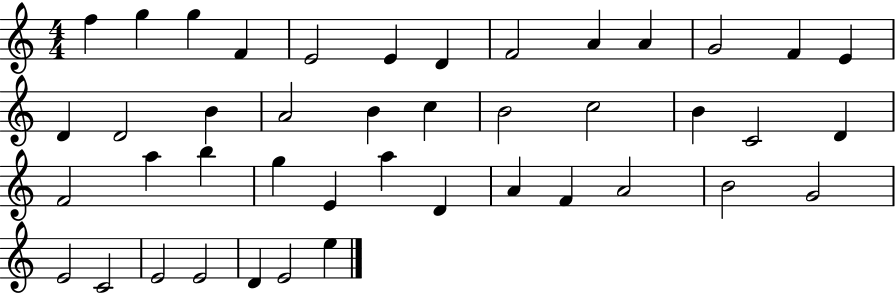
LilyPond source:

{
  \clef treble
  \numericTimeSignature
  \time 4/4
  \key c \major
  f''4 g''4 g''4 f'4 | e'2 e'4 d'4 | f'2 a'4 a'4 | g'2 f'4 e'4 | \break d'4 d'2 b'4 | a'2 b'4 c''4 | b'2 c''2 | b'4 c'2 d'4 | \break f'2 a''4 b''4 | g''4 e'4 a''4 d'4 | a'4 f'4 a'2 | b'2 g'2 | \break e'2 c'2 | e'2 e'2 | d'4 e'2 e''4 | \bar "|."
}